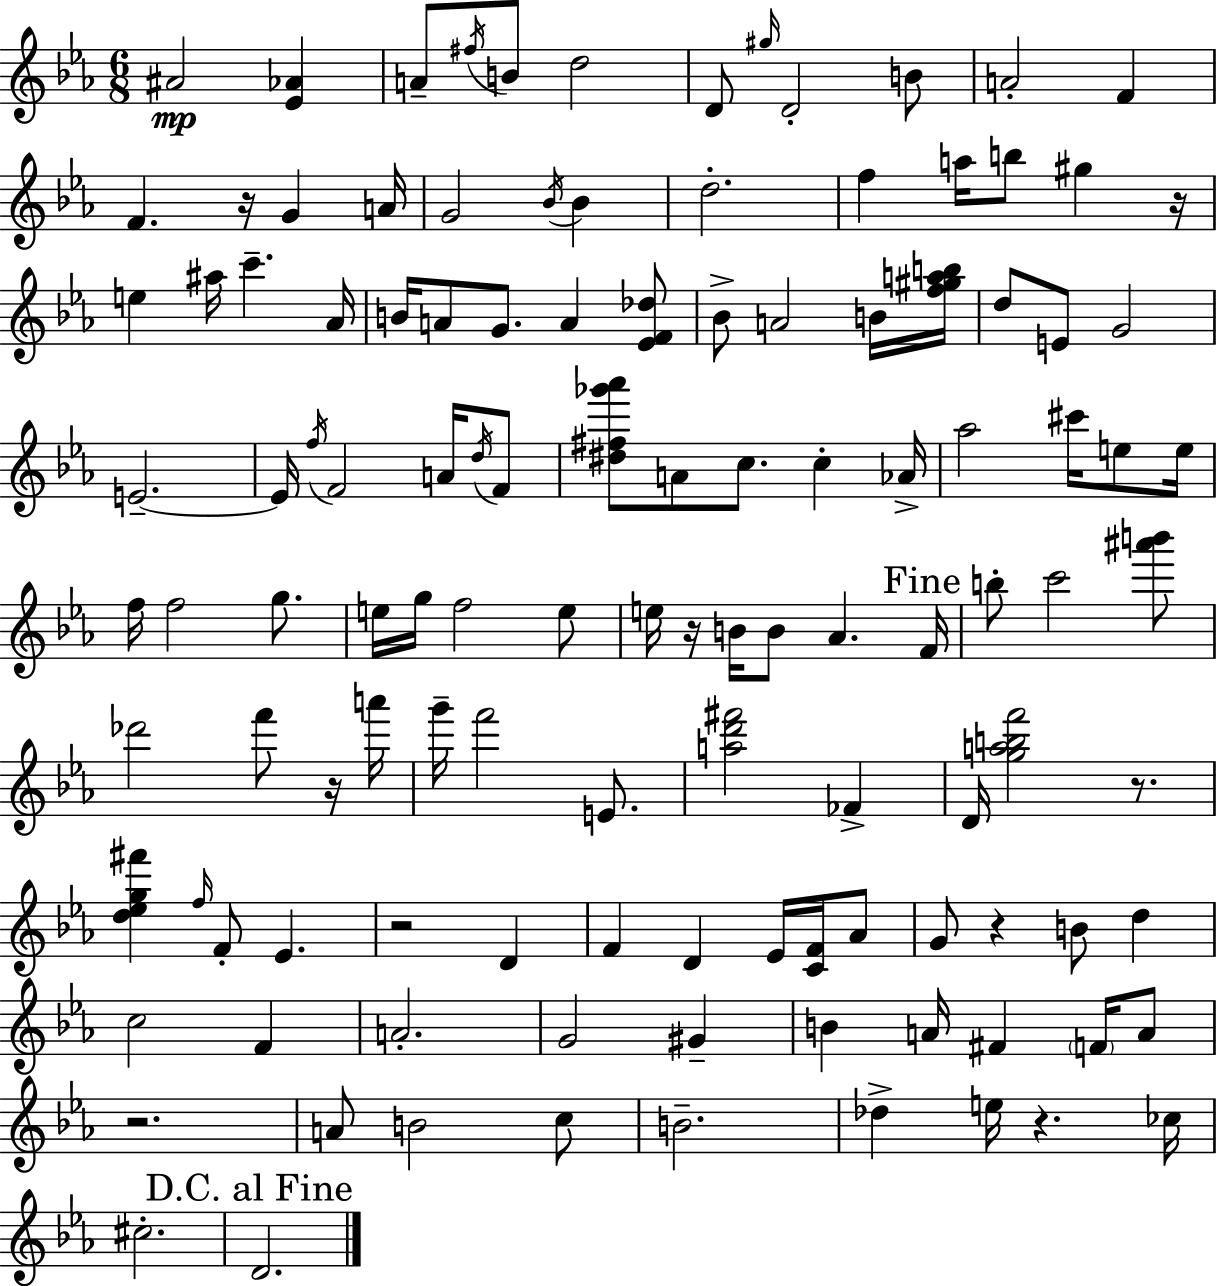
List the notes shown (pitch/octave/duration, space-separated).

A#4/h [Eb4,Ab4]/q A4/e {F#5/s} B4/e D5/h D4/e {G#5/s} D4/h B4/e A4/h F4/q F4/q. R/s G4/q A4/s G4/h {Bb4/s} Bb4/q D5/h. F5/q A5/s B5/e G#5/q R/s E5/q A#5/s C6/q. Ab4/s B4/s A4/e G4/e. A4/q [Eb4,F4,Db5]/e Bb4/e A4/h B4/s [F5,G#5,A5,B5]/s D5/e E4/e G4/h E4/h. E4/s {F5/s} F4/h A4/s {D5/s} F4/e [D#5,F#5,Gb6,Ab6]/e A4/e C5/e. C5/q Ab4/s Ab5/h C#6/s E5/e E5/s F5/s F5/h G5/e. E5/s G5/s F5/h E5/e E5/s R/s B4/s B4/e Ab4/q. F4/s B5/e C6/h [A#6,B6]/e Db6/h F6/e R/s A6/s G6/s F6/h E4/e. [A5,D6,F#6]/h Fb4/q D4/s [G5,A5,B5,F6]/h R/e. [D5,Eb5,G5,F#6]/q {F5/s} F4/e Eb4/q. R/h D4/q F4/q D4/q Eb4/s [C4,F4]/s Ab4/e G4/e R/q B4/e D5/q C5/h F4/q A4/h. G4/h G#4/q B4/q A4/s F#4/q F4/s A4/e R/h. A4/e B4/h C5/e B4/h. Db5/q E5/s R/q. Cb5/s C#5/h. D4/h.